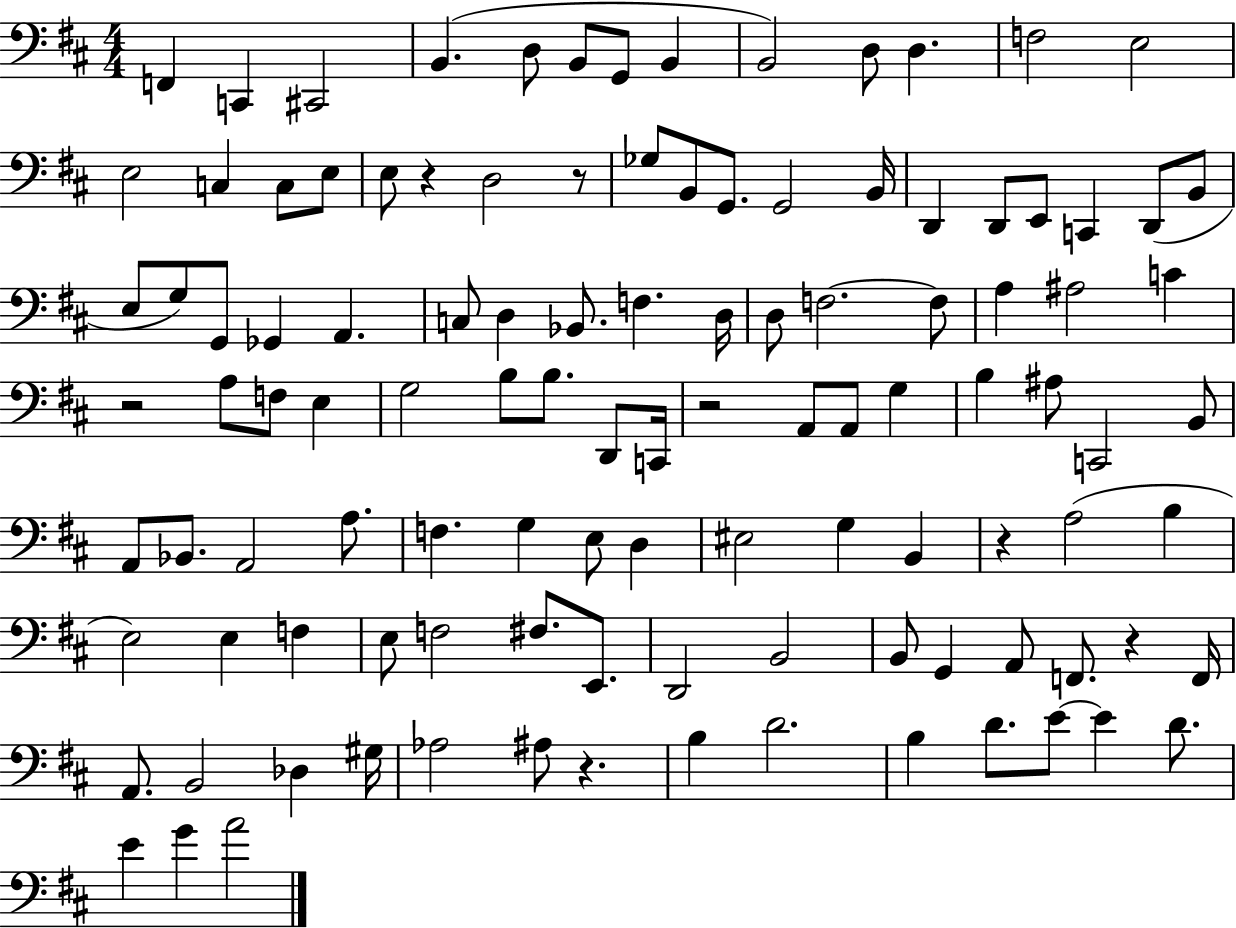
X:1
T:
M:4/4
L:1/8
K:D clef=bass
=F,,2 =C,,2 ^C,,4 | (B,,3 D, B,, G,, B,,2 | B,,4) D, D,3 | =F,4 E,4 |
E,4 =C,2 =C, E, | E, z2 D,4 z | _G, B,, =G,,3/2 =G,,4 B,,/2 | D,,2 D,, E,, =C,,2 (D,, B,, |
E, G,) G,, _G,,2 A,,3 | =C, D,2 _B,,3/2 =F,3 D,/2 | D, =F,6- =F, | A,2 ^A,4 =C2 |
z4 A, =F, E,2 | G,4 B, B,3/2 D,, =C,,/2 | z4 A,, A,, G,2 | B,2 ^A, =C,,4 B,, |
A,, _B,,3/2 A,,4 A,3/2 | =F,3 G,2 E, D,2 | ^E,4 G,2 B,,2 | z2 (A,4 B,2 |
E,4) E,2 =F,2 | E, =F,4 ^F,3/2 E,,3/2 | D,,4 B,,4 | B,, G,,2 A,, =F,,3/2 z2 =F,,/2 |
A,,3/2 B,,4 _D,2 ^G,/2 | _A,4 ^A, z3 | B,2 D6 | B,2 D3/2 E- E2 D3/2 |
E2 G2 A4 |]